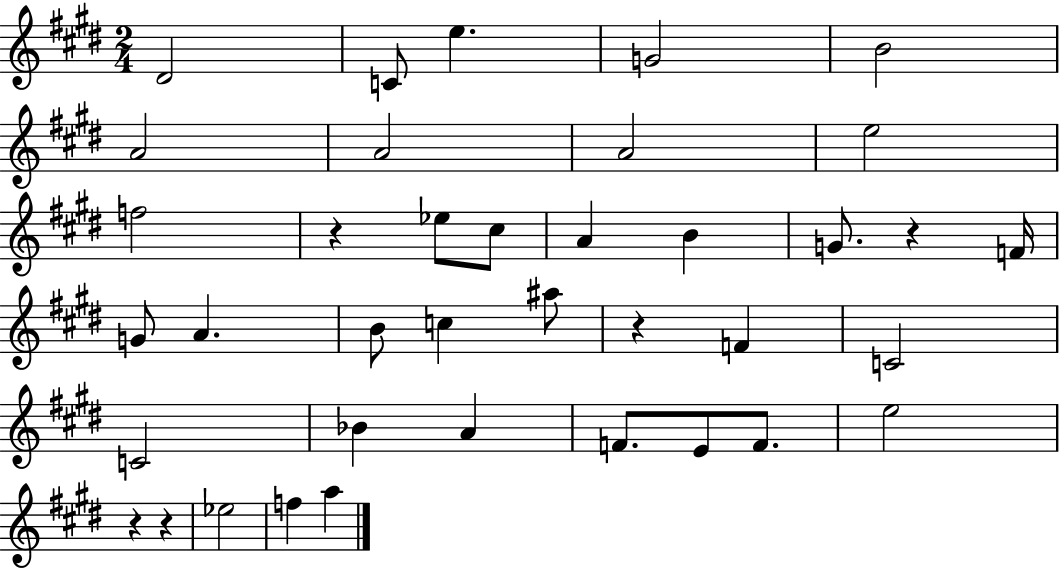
D#4/h C4/e E5/q. G4/h B4/h A4/h A4/h A4/h E5/h F5/h R/q Eb5/e C#5/e A4/q B4/q G4/e. R/q F4/s G4/e A4/q. B4/e C5/q A#5/e R/q F4/q C4/h C4/h Bb4/q A4/q F4/e. E4/e F4/e. E5/h R/q R/q Eb5/h F5/q A5/q